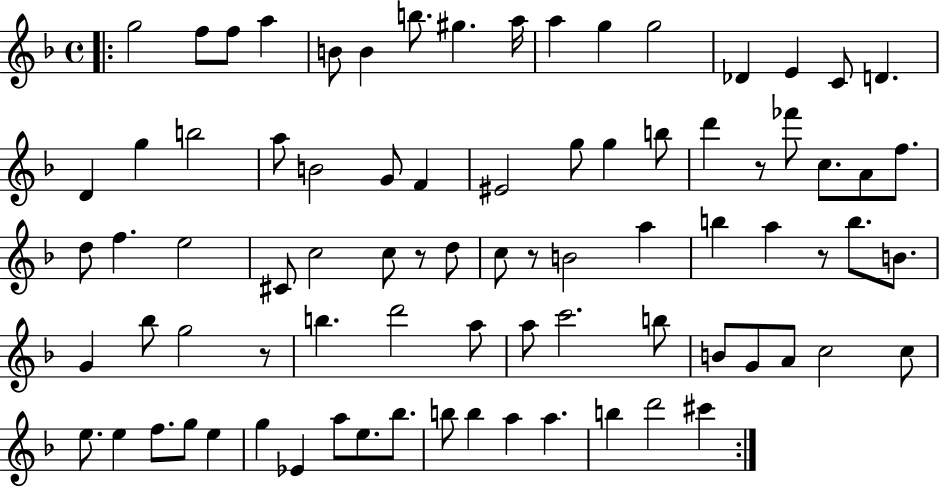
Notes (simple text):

G5/h F5/e F5/e A5/q B4/e B4/q B5/e. G#5/q. A5/s A5/q G5/q G5/h Db4/q E4/q C4/e D4/q. D4/q G5/q B5/h A5/e B4/h G4/e F4/q E#4/h G5/e G5/q B5/e D6/q R/e Fb6/e C5/e. A4/e F5/e. D5/e F5/q. E5/h C#4/e C5/h C5/e R/e D5/e C5/e R/e B4/h A5/q B5/q A5/q R/e B5/e. B4/e. G4/q Bb5/e G5/h R/e B5/q. D6/h A5/e A5/e C6/h. B5/e B4/e G4/e A4/e C5/h C5/e E5/e. E5/q F5/e. G5/e E5/q G5/q Eb4/q A5/e E5/e. Bb5/e. B5/e B5/q A5/q A5/q. B5/q D6/h C#6/q